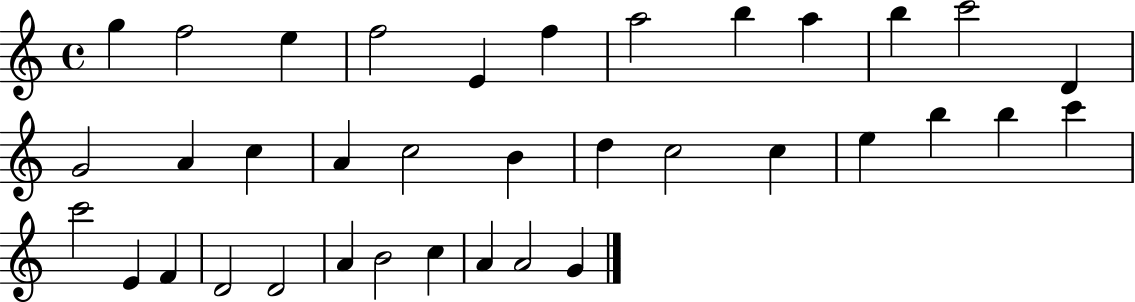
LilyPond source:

{
  \clef treble
  \time 4/4
  \defaultTimeSignature
  \key c \major
  g''4 f''2 e''4 | f''2 e'4 f''4 | a''2 b''4 a''4 | b''4 c'''2 d'4 | \break g'2 a'4 c''4 | a'4 c''2 b'4 | d''4 c''2 c''4 | e''4 b''4 b''4 c'''4 | \break c'''2 e'4 f'4 | d'2 d'2 | a'4 b'2 c''4 | a'4 a'2 g'4 | \break \bar "|."
}